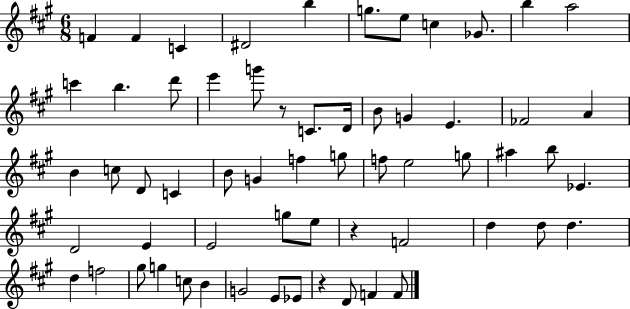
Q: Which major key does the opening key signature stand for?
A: A major